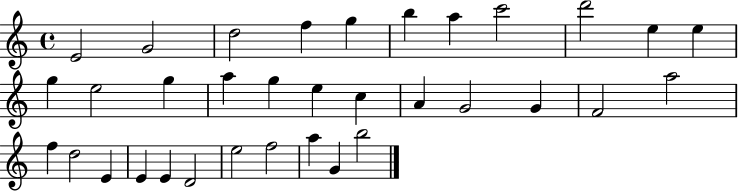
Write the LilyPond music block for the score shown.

{
  \clef treble
  \time 4/4
  \defaultTimeSignature
  \key c \major
  e'2 g'2 | d''2 f''4 g''4 | b''4 a''4 c'''2 | d'''2 e''4 e''4 | \break g''4 e''2 g''4 | a''4 g''4 e''4 c''4 | a'4 g'2 g'4 | f'2 a''2 | \break f''4 d''2 e'4 | e'4 e'4 d'2 | e''2 f''2 | a''4 g'4 b''2 | \break \bar "|."
}